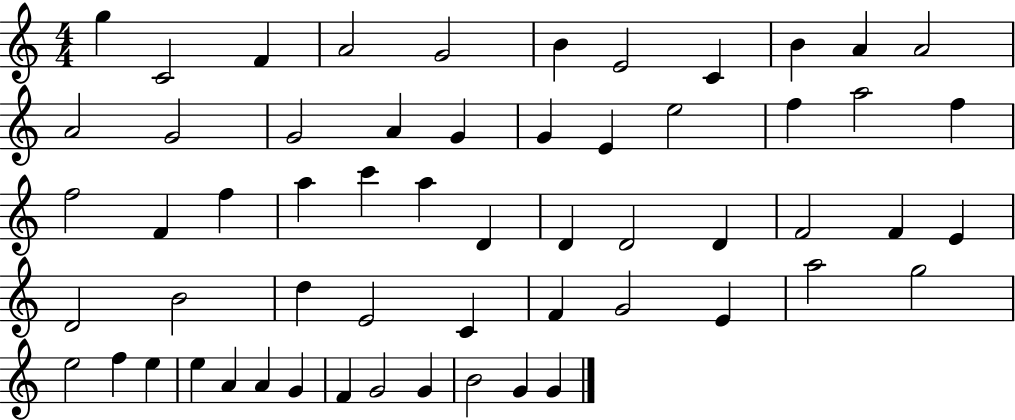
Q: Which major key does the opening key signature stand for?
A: C major